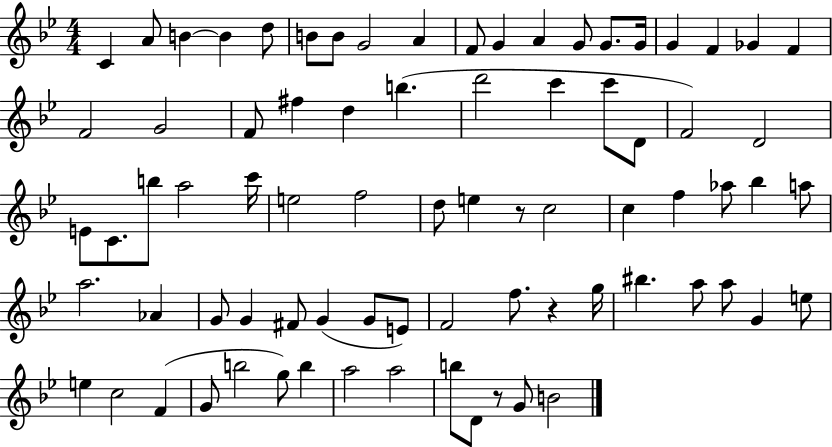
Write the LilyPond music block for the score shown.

{
  \clef treble
  \numericTimeSignature
  \time 4/4
  \key bes \major
  c'4 a'8 b'4~ b'4 d''8 | b'8 b'8 g'2 a'4 | f'8 g'4 a'4 g'8 g'8. g'16 | g'4 f'4 ges'4 f'4 | \break f'2 g'2 | f'8 fis''4 d''4 b''4.( | d'''2 c'''4 c'''8 d'8 | f'2) d'2 | \break e'8 c'8. b''8 a''2 c'''16 | e''2 f''2 | d''8 e''4 r8 c''2 | c''4 f''4 aes''8 bes''4 a''8 | \break a''2. aes'4 | g'8 g'4 fis'8 g'4( g'8 e'8) | f'2 f''8. r4 g''16 | bis''4. a''8 a''8 g'4 e''8 | \break e''4 c''2 f'4( | g'8 b''2 g''8) b''4 | a''2 a''2 | b''8 d'8 r8 g'8 b'2 | \break \bar "|."
}